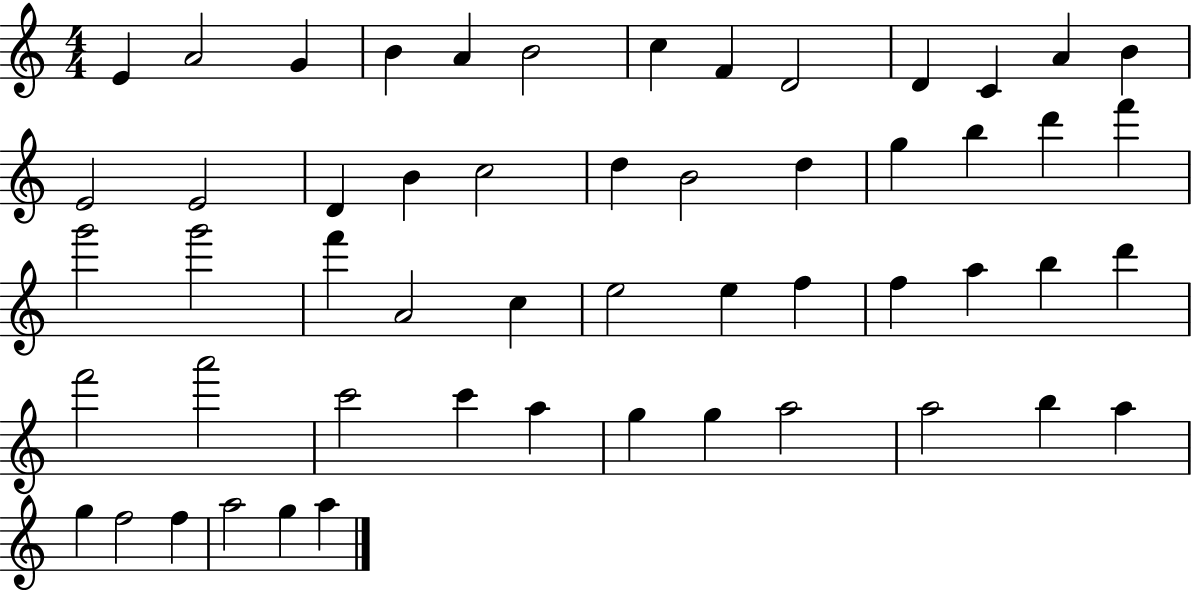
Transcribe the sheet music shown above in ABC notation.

X:1
T:
M:4/4
L:1/8
K:C
E2 A4 G2 | B2 A2 B4 | c2 F2 D4 | D2 C2 A2 B2 |
E4 E4 | D2 B2 c4 | d2 B4 d2 | g2 b2 d'2 f'2 |
g'4 g'4 | f'2 A4 c2 | e4 e2 f2 | f2 a2 b2 d'2 |
f'4 a'4 | c'4 c'2 a2 | g2 g2 a4 | a4 b2 a2 |
g2 f4 f2 | a4 g2 a2 |]